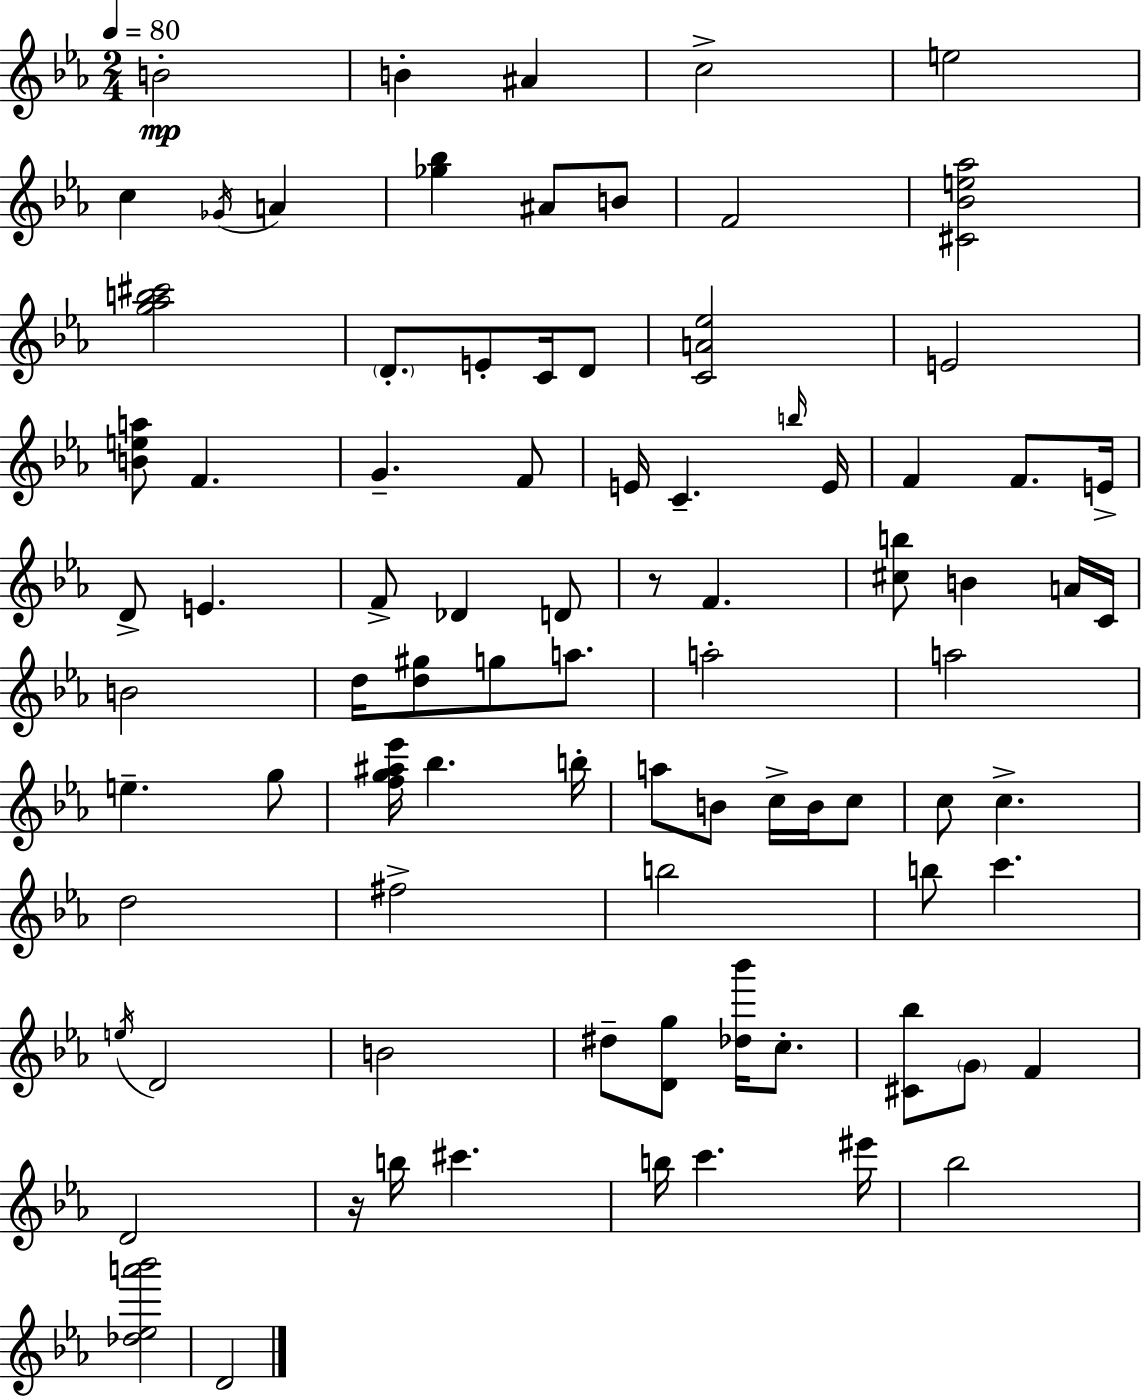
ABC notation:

X:1
T:
M:2/4
L:1/8
Q:1/4=80
K:Cm
!mp!.=B4 | .=B2 ^A2 | !accent!c4 | =e4 |
c2 {/_G/2} =A2 | [_gb]2 ^A =B | F4 | [^CB=ea]4 |
[ga=b^c']4 | .D3/2 .=E C/2 D | [C=Ae]4 | =E4 |
[=B=e=a] F3 | !tenuto!G3 F | =E/2 !tenuto!C3 {=b/2} =E/2 | F2 F3/2 !accent!=E/2 |
!accent!D =E3 | !accent!F _D2 =D | z F3 | [^c=b] =B2 =A/2 =C/2 |
=B4 | d/2 [d^g] =g =a3/2 | .=a4 | =a4 |
!tenuto!=e3 g | [fg^ae']/2 b3 .=b/2 | =a =B !accent!c/2 =B/2 c | c !accent!c3 |
d4 | !accent!^f4 | =b4 | =b c'3 |
{/=e/2} D4 | =B4 | !tenuto!^d [=Dg] [_db']/2 .c3/2 | [^Cb] G F2 |
D4 | z/2 =b/2 ^c'3 | =b/2 c'3 ^e'/2 | b4 |
[_de=a'b']4 | D4 |]